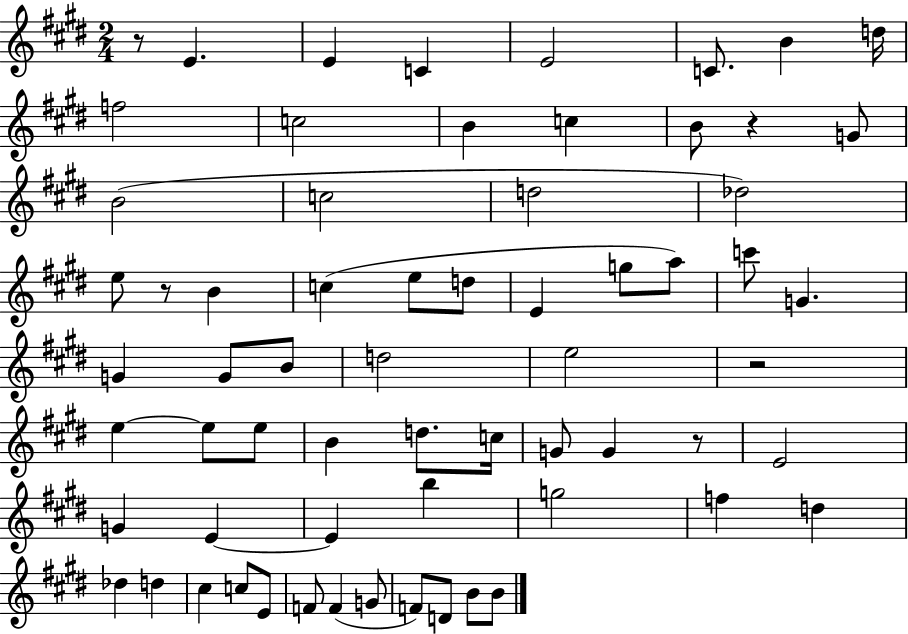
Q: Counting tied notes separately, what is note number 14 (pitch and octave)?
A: B4